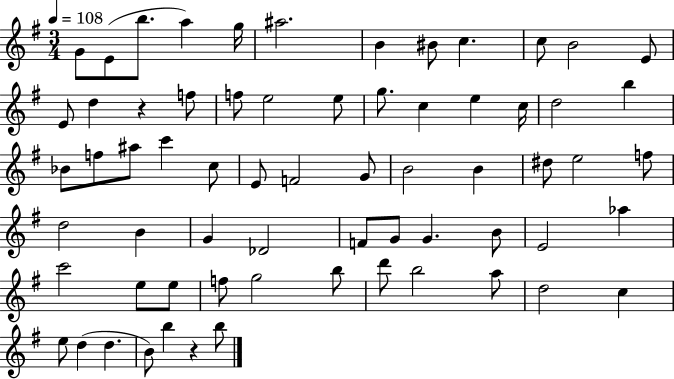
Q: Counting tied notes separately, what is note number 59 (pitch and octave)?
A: E5